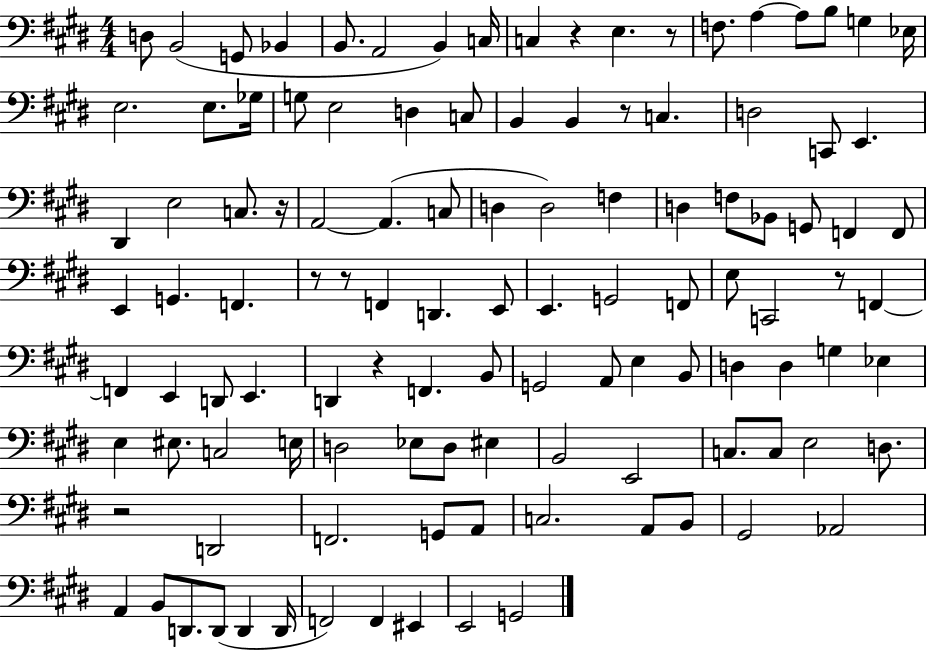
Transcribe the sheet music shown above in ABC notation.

X:1
T:
M:4/4
L:1/8
K:E clef=bass
=D, (B,,4 =G,, _B,,2 | B,,3/2 A,,4 B,,2) =C,/2 | =C,2 z2 E,3 z | =F,3/2 A,2- A, B, =G,2 _E,/2 |
E,6 E,3/2 _G,/2 | =G, E,4 =D,2 =C, | B,,2 B,,2 z =C,3 | =D,4 =C,, E,,3 |
D,,2 E,4 =C,3/2 z/2 | A,,4- (A,,3 =C, | =D,2 =D,4) =F,2 | =D,2 =F, _B,, =G,, =F,,2 =F,, |
E,,2 =G,,3 =F,,3 | z z =F,,2 =D,,3 E,, | E,,3 =G,,4 =F,, | E, =C,,4 z =F,,2- |
=F,,2 E,,2 =D,, E,,3 | =D,,2 z2 =F,,3 B,, | =G,,4 A,, E,2 B,, | =D,2 =D,2 =G,2 _E,2 |
E,2 ^E,3/2 =C,4 =E,/2 | =D,4 _E, =D, ^E,2 | B,,4 E,,4 | =C,3/2 =C, E,4 =D,3/2 |
z4 =D,,4 | =F,,6 =G,, A,, | =C,6 A,, B,, | G,,4 _A,,4 |
A,,2 B,, =D,,3/2 (=D,, =D,,2 =D,,/2 | =F,,4) =F,,2 ^E,,2 | E,,4 =G,,4 |]